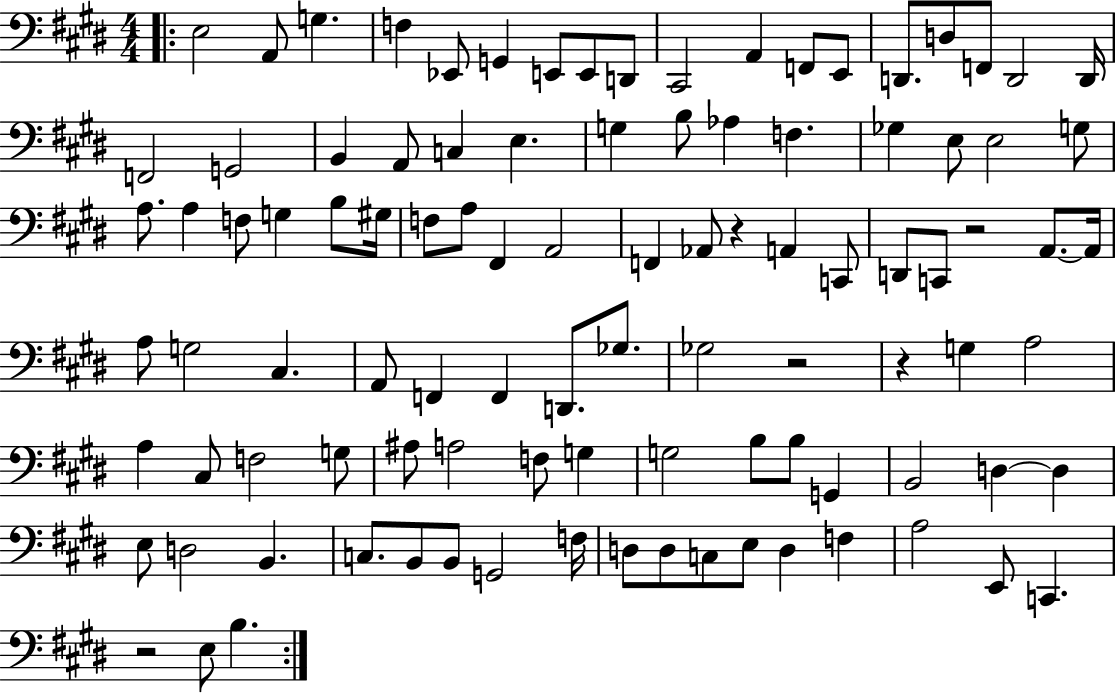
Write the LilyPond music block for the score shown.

{
  \clef bass
  \numericTimeSignature
  \time 4/4
  \key e \major
  \repeat volta 2 { \bar ".|:" e2 a,8 g4. | f4 ees,8 g,4 e,8 e,8 d,8 | cis,2 a,4 f,8 e,8 | d,8. d8 f,8 d,2 d,16 | \break f,2 g,2 | b,4 a,8 c4 e4. | g4 b8 aes4 f4. | ges4 e8 e2 g8 | \break a8. a4 f8 g4 b8 gis16 | f8 a8 fis,4 a,2 | f,4 aes,8 r4 a,4 c,8 | d,8 c,8 r2 a,8.~ a,16 | \break a8 g2 cis4. | a,8 f,4 f,4 d,8. ges8. | ges2 r2 | r4 g4 a2 | \break a4 cis8 f2 g8 | ais8 a2 f8 g4 | g2 b8 b8 g,4 | b,2 d4~ d4 | \break e8 d2 b,4. | c8. b,8 b,8 g,2 f16 | d8 d8 c8 e8 d4 f4 | a2 e,8 c,4. | \break r2 e8 b4. | }
}